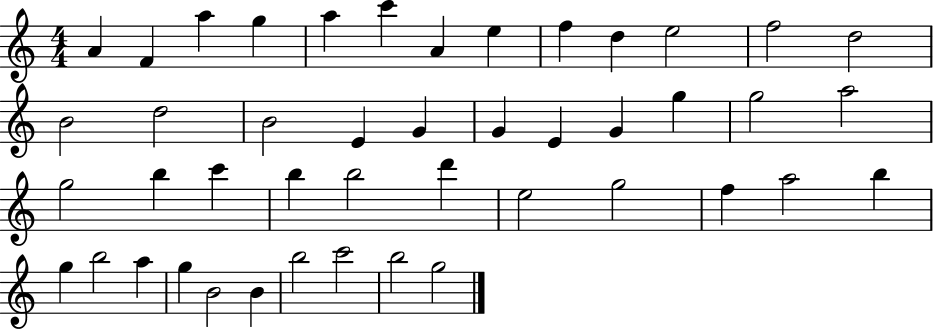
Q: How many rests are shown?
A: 0